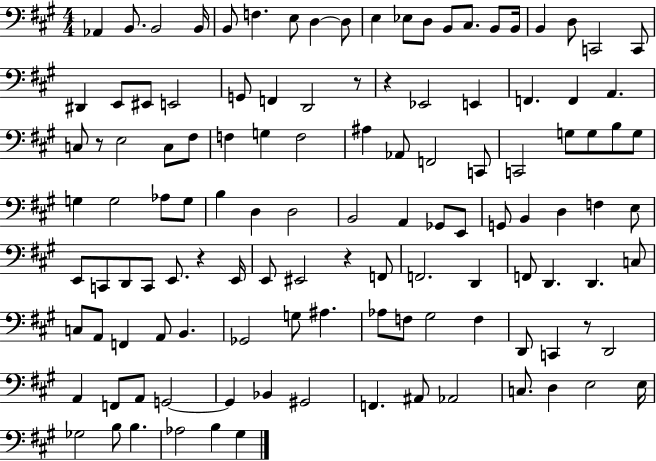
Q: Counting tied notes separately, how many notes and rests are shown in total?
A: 120